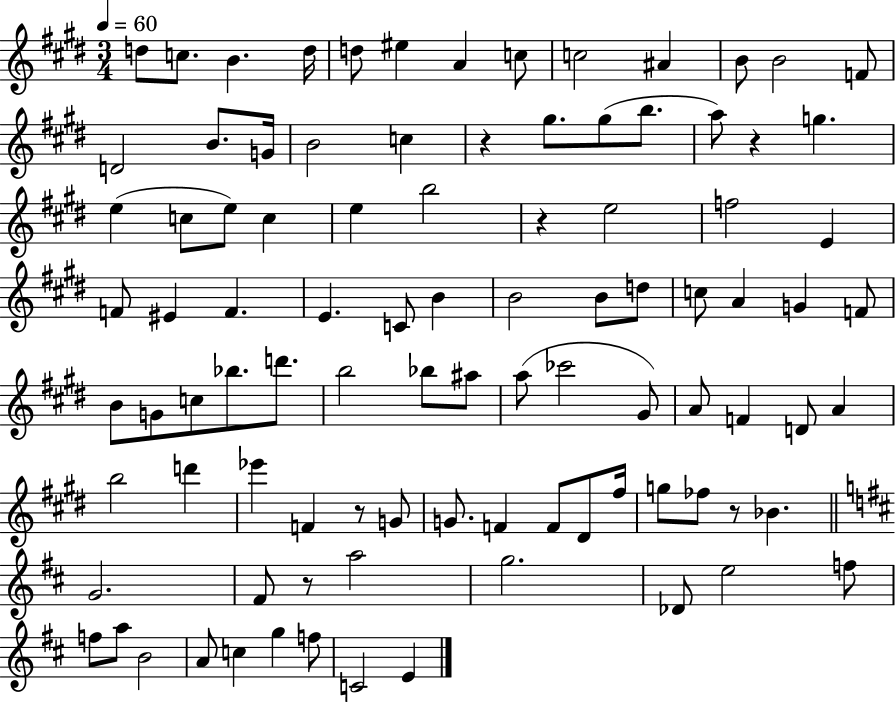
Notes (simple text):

D5/e C5/e. B4/q. D5/s D5/e E#5/q A4/q C5/e C5/h A#4/q B4/e B4/h F4/e D4/h B4/e. G4/s B4/h C5/q R/q G#5/e. G#5/e B5/e. A5/e R/q G5/q. E5/q C5/e E5/e C5/q E5/q B5/h R/q E5/h F5/h E4/q F4/e E#4/q F4/q. E4/q. C4/e B4/q B4/h B4/e D5/e C5/e A4/q G4/q F4/e B4/e G4/e C5/e Bb5/e. D6/e. B5/h Bb5/e A#5/e A5/e Cb6/h G#4/e A4/e F4/q D4/e A4/q B5/h D6/q Eb6/q F4/q R/e G4/e G4/e. F4/q F4/e D#4/e F#5/s G5/e Fb5/e R/e Bb4/q. G4/h. F#4/e R/e A5/h G5/h. Db4/e E5/h F5/e F5/e A5/e B4/h A4/e C5/q G5/q F5/e C4/h E4/q